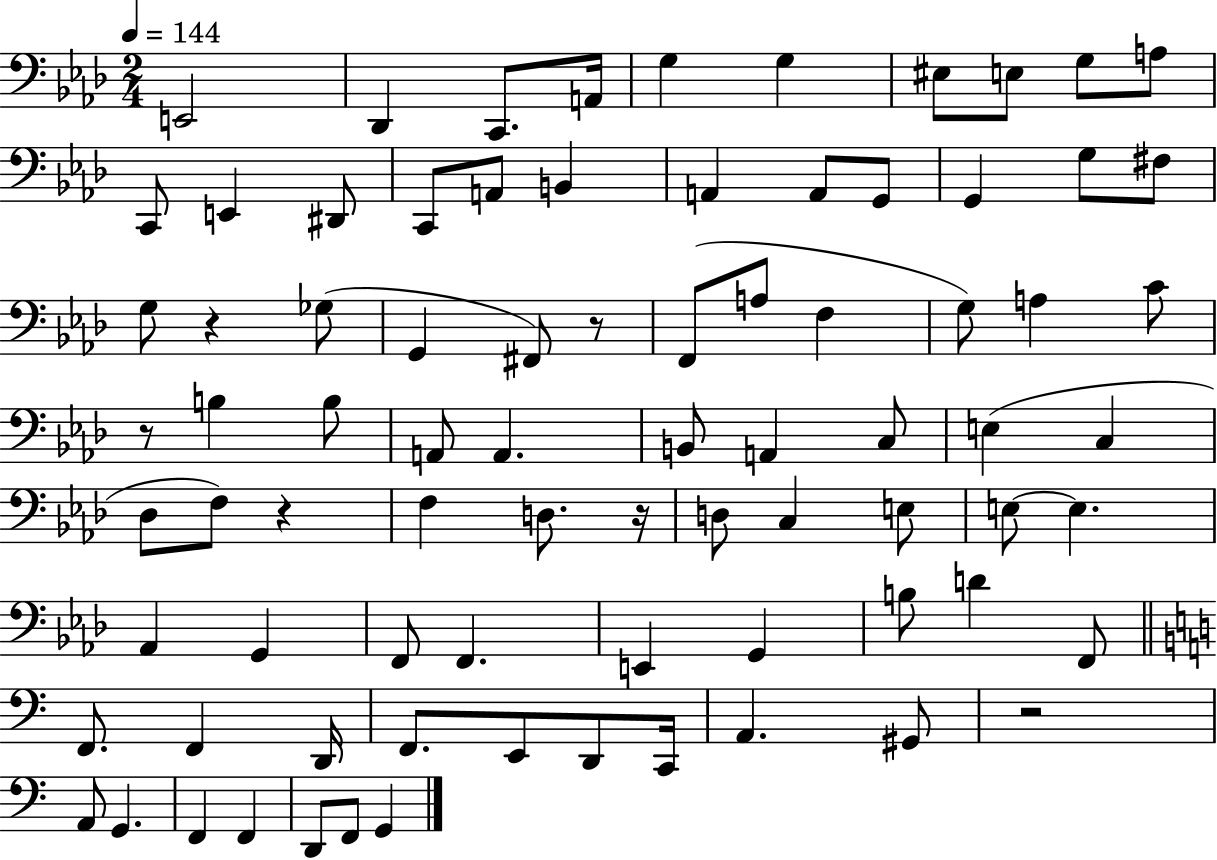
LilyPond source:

{
  \clef bass
  \numericTimeSignature
  \time 2/4
  \key aes \major
  \tempo 4 = 144
  e,2 | des,4 c,8. a,16 | g4 g4 | eis8 e8 g8 a8 | \break c,8 e,4 dis,8 | c,8 a,8 b,4 | a,4 a,8 g,8 | g,4 g8 fis8 | \break g8 r4 ges8( | g,4 fis,8) r8 | f,8( a8 f4 | g8) a4 c'8 | \break r8 b4 b8 | a,8 a,4. | b,8 a,4 c8 | e4( c4 | \break des8 f8) r4 | f4 d8. r16 | d8 c4 e8 | e8~ e4. | \break aes,4 g,4 | f,8 f,4. | e,4 g,4 | b8 d'4 f,8 | \break \bar "||" \break \key c \major f,8. f,4 d,16 | f,8. e,8 d,8 c,16 | a,4. gis,8 | r2 | \break a,8 g,4. | f,4 f,4 | d,8 f,8 g,4 | \bar "|."
}